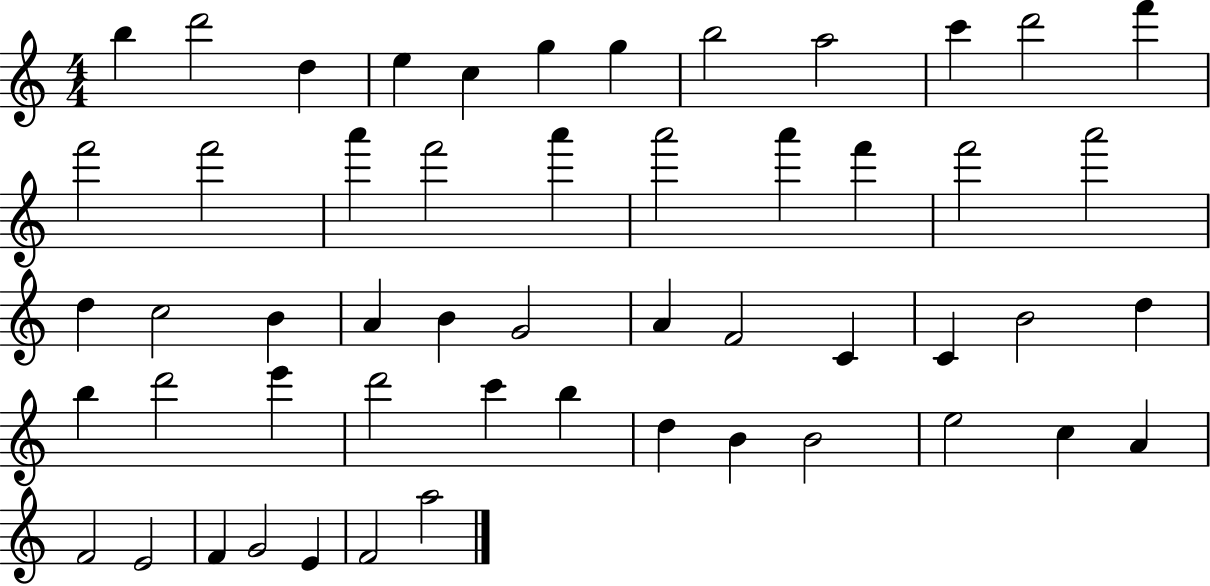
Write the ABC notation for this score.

X:1
T:
M:4/4
L:1/8
K:C
b2 d'4 d2 | e2 c2 g2 g2 | b4 a4 | c'2 d'4 f'2 |
f'4 f'4 | a'2 f'4 a'2 | a'4 a'2 f'2 | f'4 a'4 |
d2 c4 B2 | A2 B2 G4 | A2 F4 C2 | C2 B4 d2 |
b2 d'4 e'2 | d'4 c'2 b2 | d2 B2 B4 | e4 c2 A2 |
F4 E4 | F2 G4 E2 | F4 a4 |]